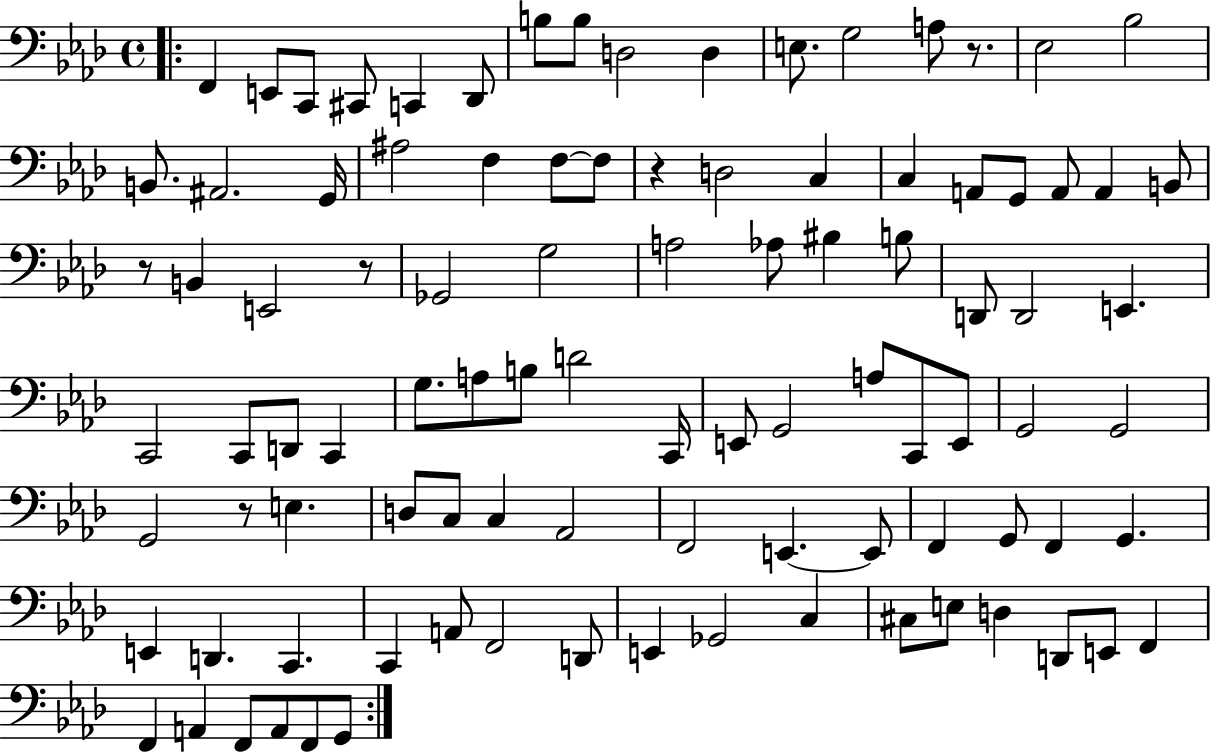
{
  \clef bass
  \time 4/4
  \defaultTimeSignature
  \key aes \major
  \repeat volta 2 { \bar ".|:" f,4 e,8 c,8 cis,8 c,4 des,8 | b8 b8 d2 d4 | e8. g2 a8 r8. | ees2 bes2 | \break b,8. ais,2. g,16 | ais2 f4 f8~ f8 | r4 d2 c4 | c4 a,8 g,8 a,8 a,4 b,8 | \break r8 b,4 e,2 r8 | ges,2 g2 | a2 aes8 bis4 b8 | d,8 d,2 e,4. | \break c,2 c,8 d,8 c,4 | g8. a8 b8 d'2 c,16 | e,8 g,2 a8 c,8 e,8 | g,2 g,2 | \break g,2 r8 e4. | d8 c8 c4 aes,2 | f,2 e,4.~ e,8 | f,4 g,8 f,4 g,4. | \break e,4 d,4. c,4. | c,4 a,8 f,2 d,8 | e,4 ges,2 c4 | cis8 e8 d4 d,8 e,8 f,4 | \break f,4 a,4 f,8 a,8 f,8 g,8 | }
}